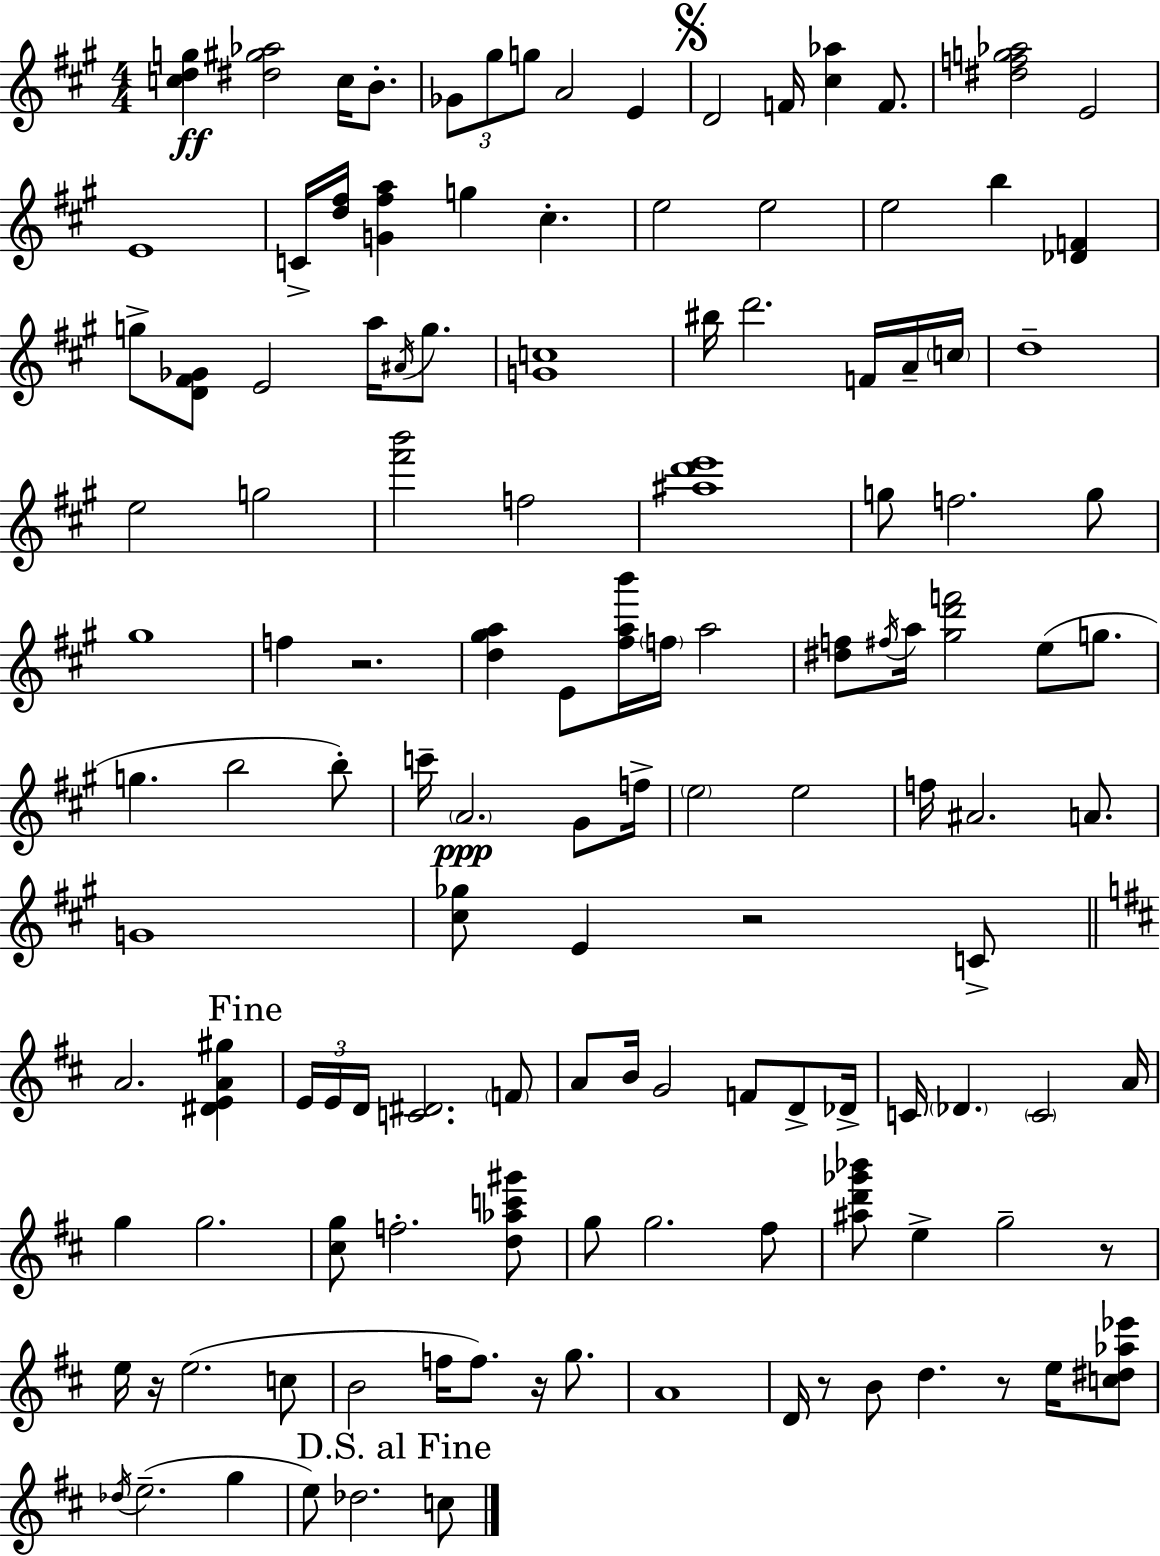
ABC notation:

X:1
T:
M:4/4
L:1/8
K:A
!ff![=cd=g]2 [^d^g_a]4 =c/2 .B3/2 | (3_G ^g =g A4 E2 !segno!| D4 =F/2 [c_a]2 =F3/2 | [^d=f=g_a]4 E4 |
E8 | !accent!=C/2 [df]/2 [=Gfa]2 =g2 .^c3 | e4 e4 | e4 b2 [_D=F]2 |
!accent!=g [DF_G] E4 a/2 {/^A/2} =g3/2 | [=G=c]8 | ^b/2 d'6 =F/2 !tenuto!A/2 =c/2 | !tenuto!d8 |
e4 =g4 | [f'b']4 =f4 | [^ad'e']8 | =g =f6 =g |
g8 | =f2 z6 | [dga]2 E [fab']/2 =f/2 a4 | [^d=f] {/^f/2} a/2 [g=d'=f']4 (e =g3/2 |
=g3 b4 .b) | !tenuto!=c'/2 !ppp!A6 G !accent!=f/2 | e4 e4 | =f/2 ^A6 =A3/2 |
=G8 | [c_g] E2 z4 !accent!=C ||
K:D
A6 [^DEA^g]2 "^Fine"| (3E/2 E/2 D/2 [=C^D]6 =F | A B/2 G4 =F !accent!D !accent!_D/2 | =C/2 _D3 =C4 A/2 |
g2 g6 | [cg] .=f6 [d_a=c'^g'] | g g6 f | [^ad'_g'_b'] !accent!e2 !tenuto!=g4 z |
e/2 z/2 (e6 =c | B4 =f/2 =f3/2) z/2 g3/2 | A8 | D/2 z B d3 z e/2 [=c^d_a_e'] |
{/_d/2} (!tenuto!e6 g2 | e) _d6 =c "^D.S. al Fine"|]